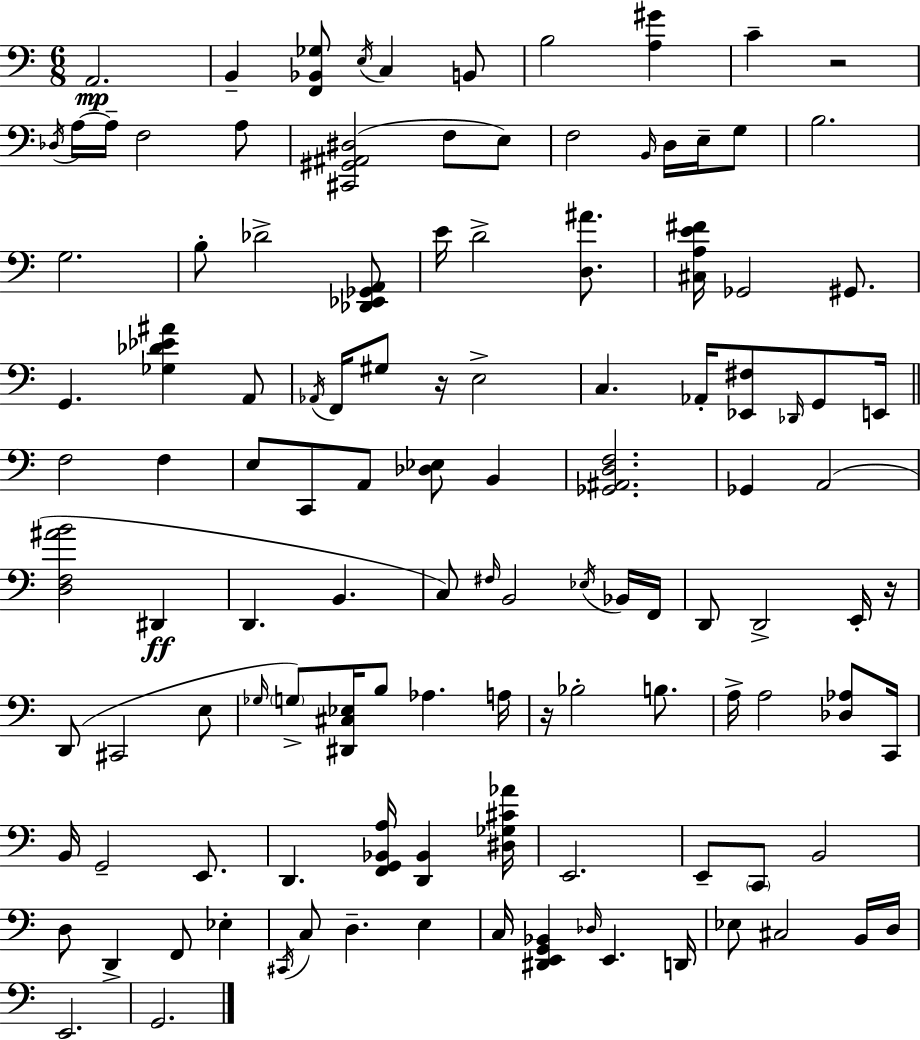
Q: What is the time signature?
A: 6/8